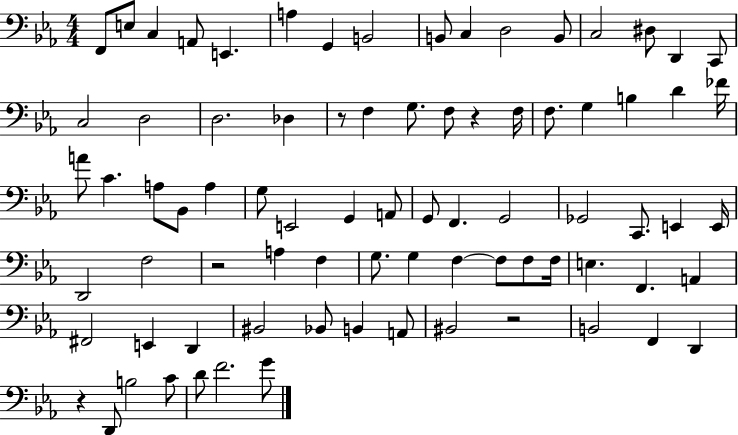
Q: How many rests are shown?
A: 5